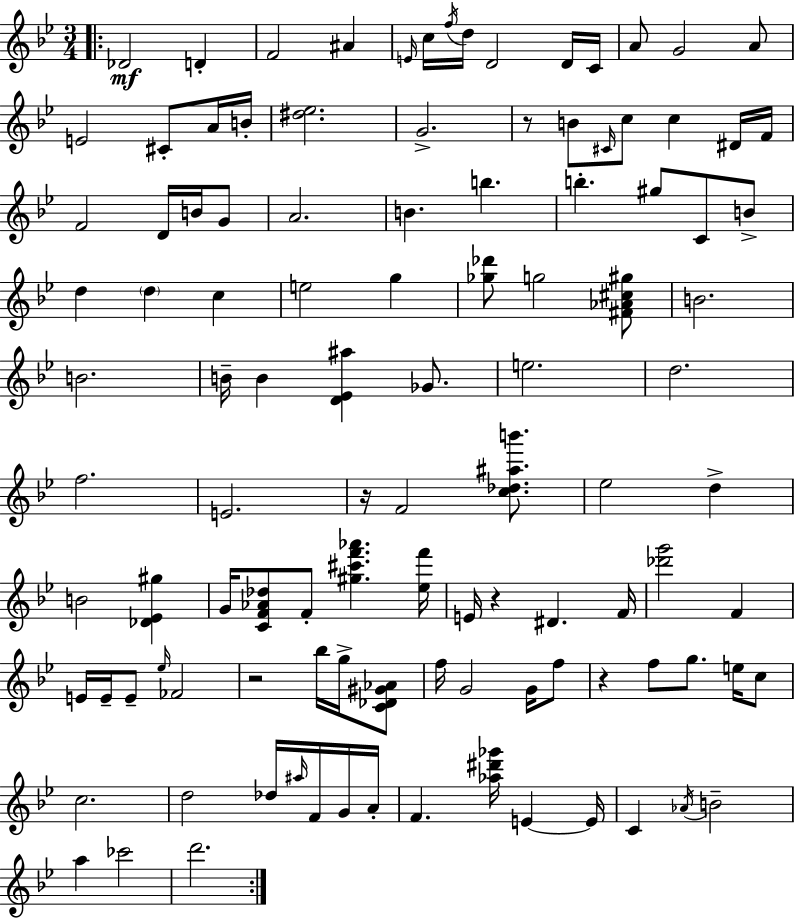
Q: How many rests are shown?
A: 5